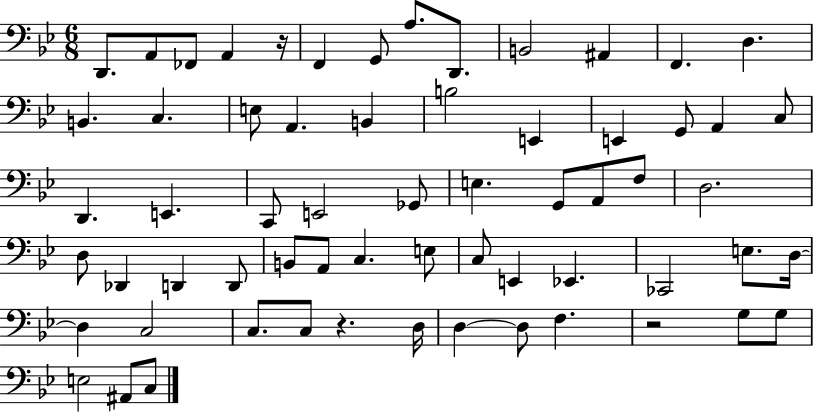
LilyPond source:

{
  \clef bass
  \numericTimeSignature
  \time 6/8
  \key bes \major
  d,8. a,8 fes,8 a,4 r16 | f,4 g,8 a8. d,8. | b,2 ais,4 | f,4. d4. | \break b,4. c4. | e8 a,4. b,4 | b2 e,4 | e,4 g,8 a,4 c8 | \break d,4. e,4. | c,8 e,2 ges,8 | e4. g,8 a,8 f8 | d2. | \break d8 des,4 d,4 d,8 | b,8 a,8 c4. e8 | c8 e,4 ees,4. | ces,2 e8. d16~ | \break d4 c2 | c8. c8 r4. d16 | d4~ d8 f4. | r2 g8 g8 | \break e2 ais,8 c8 | \bar "|."
}